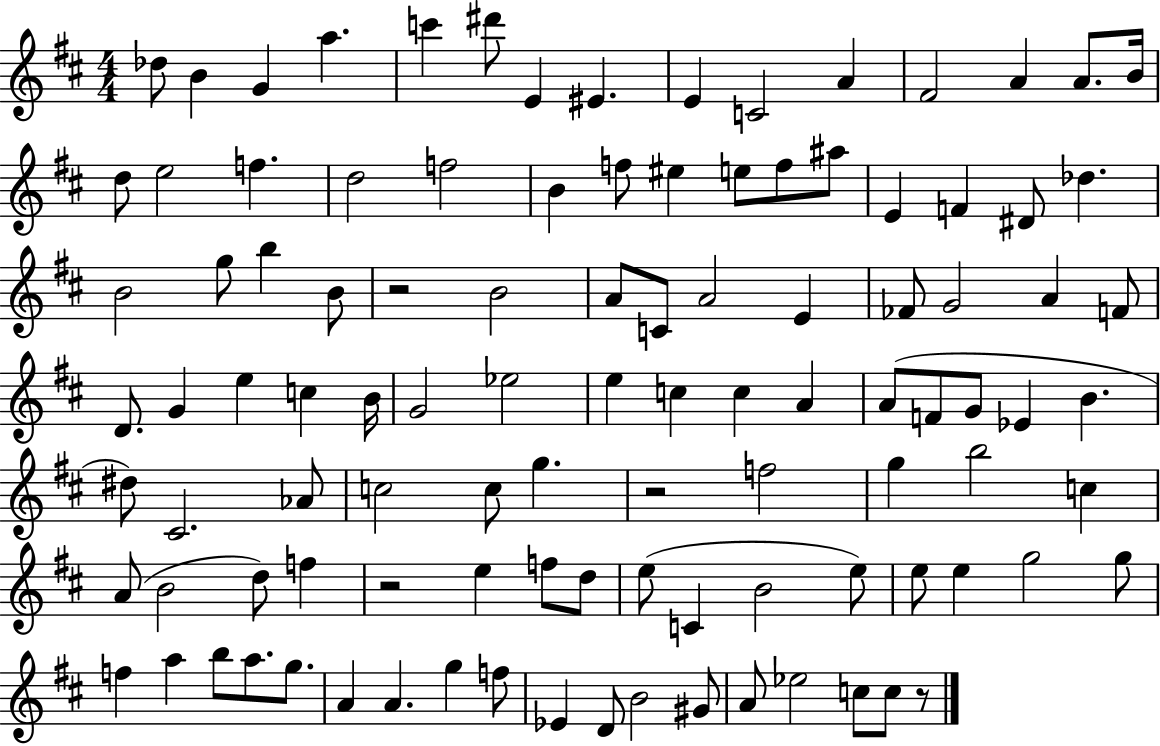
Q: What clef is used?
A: treble